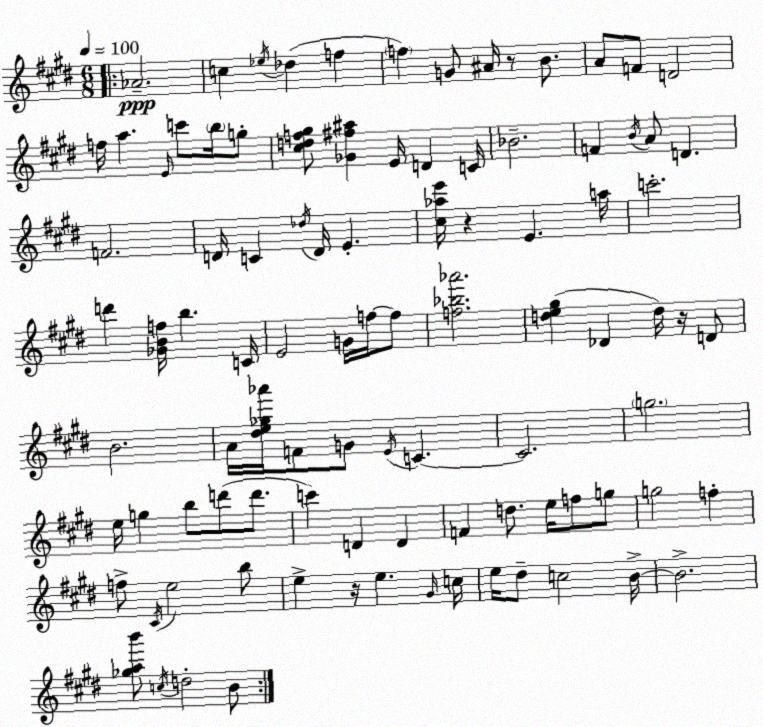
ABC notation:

X:1
T:
M:6/8
L:1/8
Q:1/4=100
K:E
|: !ppp!!tenuto!_A6 | =c2 {/_e/2} (_d2 =f2 | =f2) =G ^A/2 z B3/2 | A =F =D4 |
=f/2 a3 {E/2} =c' b/2 .=g | [c=d=fg] [_G^f^a]2 E/2 =D2 =C/2 | !tenuto!_B6 | =F2 {/B/2} A =D3 |
=F6 | =D/2 =C2 {/_d/2} =D/2 .E3 | [c_ae']/2 z2 E3 =a/2 | .=c'6 |
=d'2 [_GB=f]/2 b3 =C/2 | E4 =G/2 =f/2- =f | [=f_b_a']6 | ([=deg]2 _D2 =d/2) z/2 =D |
B6 | A/2 [de_g_a']/2 =F =G {/E/2} =C3- | =C6 | =g6 |
e/2 =g2 b (=d' =d'3/2 | =c'2) =D2 =D2 | =F2 =d3/2 e/2 =f =g | =g4 .=f2 |
!accent!=f {/C/2} e4 b | !accent!e2 z/2 e3 {G/2} =c/2 | e/2 !tenuto!d =c4 !accent!B/2- | !accent!B6 |
[_gab'] {/=c/2} .=d4 B :|